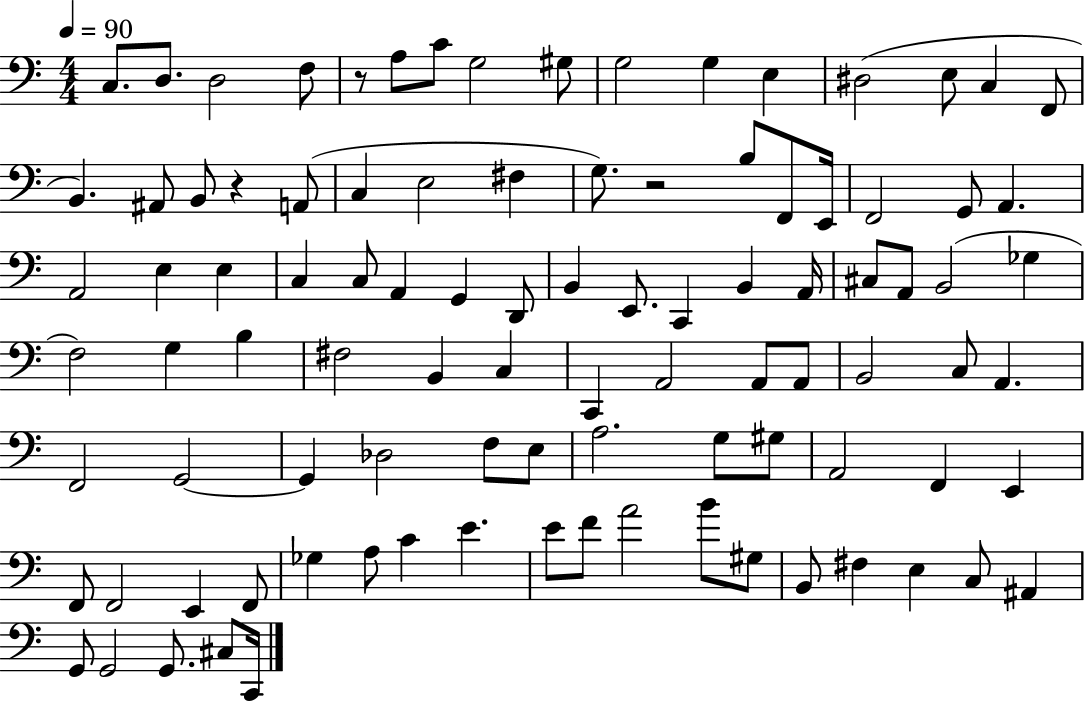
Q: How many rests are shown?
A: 3